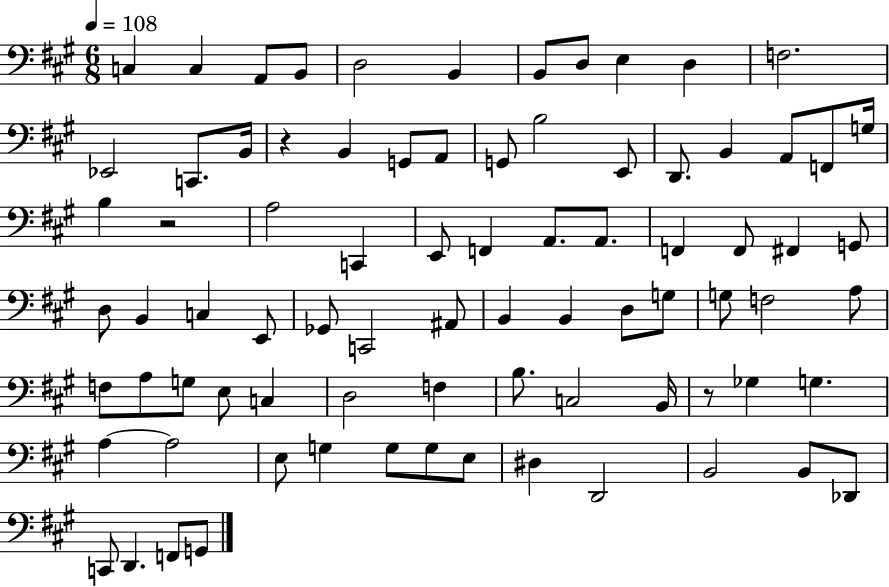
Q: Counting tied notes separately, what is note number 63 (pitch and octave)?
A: A3